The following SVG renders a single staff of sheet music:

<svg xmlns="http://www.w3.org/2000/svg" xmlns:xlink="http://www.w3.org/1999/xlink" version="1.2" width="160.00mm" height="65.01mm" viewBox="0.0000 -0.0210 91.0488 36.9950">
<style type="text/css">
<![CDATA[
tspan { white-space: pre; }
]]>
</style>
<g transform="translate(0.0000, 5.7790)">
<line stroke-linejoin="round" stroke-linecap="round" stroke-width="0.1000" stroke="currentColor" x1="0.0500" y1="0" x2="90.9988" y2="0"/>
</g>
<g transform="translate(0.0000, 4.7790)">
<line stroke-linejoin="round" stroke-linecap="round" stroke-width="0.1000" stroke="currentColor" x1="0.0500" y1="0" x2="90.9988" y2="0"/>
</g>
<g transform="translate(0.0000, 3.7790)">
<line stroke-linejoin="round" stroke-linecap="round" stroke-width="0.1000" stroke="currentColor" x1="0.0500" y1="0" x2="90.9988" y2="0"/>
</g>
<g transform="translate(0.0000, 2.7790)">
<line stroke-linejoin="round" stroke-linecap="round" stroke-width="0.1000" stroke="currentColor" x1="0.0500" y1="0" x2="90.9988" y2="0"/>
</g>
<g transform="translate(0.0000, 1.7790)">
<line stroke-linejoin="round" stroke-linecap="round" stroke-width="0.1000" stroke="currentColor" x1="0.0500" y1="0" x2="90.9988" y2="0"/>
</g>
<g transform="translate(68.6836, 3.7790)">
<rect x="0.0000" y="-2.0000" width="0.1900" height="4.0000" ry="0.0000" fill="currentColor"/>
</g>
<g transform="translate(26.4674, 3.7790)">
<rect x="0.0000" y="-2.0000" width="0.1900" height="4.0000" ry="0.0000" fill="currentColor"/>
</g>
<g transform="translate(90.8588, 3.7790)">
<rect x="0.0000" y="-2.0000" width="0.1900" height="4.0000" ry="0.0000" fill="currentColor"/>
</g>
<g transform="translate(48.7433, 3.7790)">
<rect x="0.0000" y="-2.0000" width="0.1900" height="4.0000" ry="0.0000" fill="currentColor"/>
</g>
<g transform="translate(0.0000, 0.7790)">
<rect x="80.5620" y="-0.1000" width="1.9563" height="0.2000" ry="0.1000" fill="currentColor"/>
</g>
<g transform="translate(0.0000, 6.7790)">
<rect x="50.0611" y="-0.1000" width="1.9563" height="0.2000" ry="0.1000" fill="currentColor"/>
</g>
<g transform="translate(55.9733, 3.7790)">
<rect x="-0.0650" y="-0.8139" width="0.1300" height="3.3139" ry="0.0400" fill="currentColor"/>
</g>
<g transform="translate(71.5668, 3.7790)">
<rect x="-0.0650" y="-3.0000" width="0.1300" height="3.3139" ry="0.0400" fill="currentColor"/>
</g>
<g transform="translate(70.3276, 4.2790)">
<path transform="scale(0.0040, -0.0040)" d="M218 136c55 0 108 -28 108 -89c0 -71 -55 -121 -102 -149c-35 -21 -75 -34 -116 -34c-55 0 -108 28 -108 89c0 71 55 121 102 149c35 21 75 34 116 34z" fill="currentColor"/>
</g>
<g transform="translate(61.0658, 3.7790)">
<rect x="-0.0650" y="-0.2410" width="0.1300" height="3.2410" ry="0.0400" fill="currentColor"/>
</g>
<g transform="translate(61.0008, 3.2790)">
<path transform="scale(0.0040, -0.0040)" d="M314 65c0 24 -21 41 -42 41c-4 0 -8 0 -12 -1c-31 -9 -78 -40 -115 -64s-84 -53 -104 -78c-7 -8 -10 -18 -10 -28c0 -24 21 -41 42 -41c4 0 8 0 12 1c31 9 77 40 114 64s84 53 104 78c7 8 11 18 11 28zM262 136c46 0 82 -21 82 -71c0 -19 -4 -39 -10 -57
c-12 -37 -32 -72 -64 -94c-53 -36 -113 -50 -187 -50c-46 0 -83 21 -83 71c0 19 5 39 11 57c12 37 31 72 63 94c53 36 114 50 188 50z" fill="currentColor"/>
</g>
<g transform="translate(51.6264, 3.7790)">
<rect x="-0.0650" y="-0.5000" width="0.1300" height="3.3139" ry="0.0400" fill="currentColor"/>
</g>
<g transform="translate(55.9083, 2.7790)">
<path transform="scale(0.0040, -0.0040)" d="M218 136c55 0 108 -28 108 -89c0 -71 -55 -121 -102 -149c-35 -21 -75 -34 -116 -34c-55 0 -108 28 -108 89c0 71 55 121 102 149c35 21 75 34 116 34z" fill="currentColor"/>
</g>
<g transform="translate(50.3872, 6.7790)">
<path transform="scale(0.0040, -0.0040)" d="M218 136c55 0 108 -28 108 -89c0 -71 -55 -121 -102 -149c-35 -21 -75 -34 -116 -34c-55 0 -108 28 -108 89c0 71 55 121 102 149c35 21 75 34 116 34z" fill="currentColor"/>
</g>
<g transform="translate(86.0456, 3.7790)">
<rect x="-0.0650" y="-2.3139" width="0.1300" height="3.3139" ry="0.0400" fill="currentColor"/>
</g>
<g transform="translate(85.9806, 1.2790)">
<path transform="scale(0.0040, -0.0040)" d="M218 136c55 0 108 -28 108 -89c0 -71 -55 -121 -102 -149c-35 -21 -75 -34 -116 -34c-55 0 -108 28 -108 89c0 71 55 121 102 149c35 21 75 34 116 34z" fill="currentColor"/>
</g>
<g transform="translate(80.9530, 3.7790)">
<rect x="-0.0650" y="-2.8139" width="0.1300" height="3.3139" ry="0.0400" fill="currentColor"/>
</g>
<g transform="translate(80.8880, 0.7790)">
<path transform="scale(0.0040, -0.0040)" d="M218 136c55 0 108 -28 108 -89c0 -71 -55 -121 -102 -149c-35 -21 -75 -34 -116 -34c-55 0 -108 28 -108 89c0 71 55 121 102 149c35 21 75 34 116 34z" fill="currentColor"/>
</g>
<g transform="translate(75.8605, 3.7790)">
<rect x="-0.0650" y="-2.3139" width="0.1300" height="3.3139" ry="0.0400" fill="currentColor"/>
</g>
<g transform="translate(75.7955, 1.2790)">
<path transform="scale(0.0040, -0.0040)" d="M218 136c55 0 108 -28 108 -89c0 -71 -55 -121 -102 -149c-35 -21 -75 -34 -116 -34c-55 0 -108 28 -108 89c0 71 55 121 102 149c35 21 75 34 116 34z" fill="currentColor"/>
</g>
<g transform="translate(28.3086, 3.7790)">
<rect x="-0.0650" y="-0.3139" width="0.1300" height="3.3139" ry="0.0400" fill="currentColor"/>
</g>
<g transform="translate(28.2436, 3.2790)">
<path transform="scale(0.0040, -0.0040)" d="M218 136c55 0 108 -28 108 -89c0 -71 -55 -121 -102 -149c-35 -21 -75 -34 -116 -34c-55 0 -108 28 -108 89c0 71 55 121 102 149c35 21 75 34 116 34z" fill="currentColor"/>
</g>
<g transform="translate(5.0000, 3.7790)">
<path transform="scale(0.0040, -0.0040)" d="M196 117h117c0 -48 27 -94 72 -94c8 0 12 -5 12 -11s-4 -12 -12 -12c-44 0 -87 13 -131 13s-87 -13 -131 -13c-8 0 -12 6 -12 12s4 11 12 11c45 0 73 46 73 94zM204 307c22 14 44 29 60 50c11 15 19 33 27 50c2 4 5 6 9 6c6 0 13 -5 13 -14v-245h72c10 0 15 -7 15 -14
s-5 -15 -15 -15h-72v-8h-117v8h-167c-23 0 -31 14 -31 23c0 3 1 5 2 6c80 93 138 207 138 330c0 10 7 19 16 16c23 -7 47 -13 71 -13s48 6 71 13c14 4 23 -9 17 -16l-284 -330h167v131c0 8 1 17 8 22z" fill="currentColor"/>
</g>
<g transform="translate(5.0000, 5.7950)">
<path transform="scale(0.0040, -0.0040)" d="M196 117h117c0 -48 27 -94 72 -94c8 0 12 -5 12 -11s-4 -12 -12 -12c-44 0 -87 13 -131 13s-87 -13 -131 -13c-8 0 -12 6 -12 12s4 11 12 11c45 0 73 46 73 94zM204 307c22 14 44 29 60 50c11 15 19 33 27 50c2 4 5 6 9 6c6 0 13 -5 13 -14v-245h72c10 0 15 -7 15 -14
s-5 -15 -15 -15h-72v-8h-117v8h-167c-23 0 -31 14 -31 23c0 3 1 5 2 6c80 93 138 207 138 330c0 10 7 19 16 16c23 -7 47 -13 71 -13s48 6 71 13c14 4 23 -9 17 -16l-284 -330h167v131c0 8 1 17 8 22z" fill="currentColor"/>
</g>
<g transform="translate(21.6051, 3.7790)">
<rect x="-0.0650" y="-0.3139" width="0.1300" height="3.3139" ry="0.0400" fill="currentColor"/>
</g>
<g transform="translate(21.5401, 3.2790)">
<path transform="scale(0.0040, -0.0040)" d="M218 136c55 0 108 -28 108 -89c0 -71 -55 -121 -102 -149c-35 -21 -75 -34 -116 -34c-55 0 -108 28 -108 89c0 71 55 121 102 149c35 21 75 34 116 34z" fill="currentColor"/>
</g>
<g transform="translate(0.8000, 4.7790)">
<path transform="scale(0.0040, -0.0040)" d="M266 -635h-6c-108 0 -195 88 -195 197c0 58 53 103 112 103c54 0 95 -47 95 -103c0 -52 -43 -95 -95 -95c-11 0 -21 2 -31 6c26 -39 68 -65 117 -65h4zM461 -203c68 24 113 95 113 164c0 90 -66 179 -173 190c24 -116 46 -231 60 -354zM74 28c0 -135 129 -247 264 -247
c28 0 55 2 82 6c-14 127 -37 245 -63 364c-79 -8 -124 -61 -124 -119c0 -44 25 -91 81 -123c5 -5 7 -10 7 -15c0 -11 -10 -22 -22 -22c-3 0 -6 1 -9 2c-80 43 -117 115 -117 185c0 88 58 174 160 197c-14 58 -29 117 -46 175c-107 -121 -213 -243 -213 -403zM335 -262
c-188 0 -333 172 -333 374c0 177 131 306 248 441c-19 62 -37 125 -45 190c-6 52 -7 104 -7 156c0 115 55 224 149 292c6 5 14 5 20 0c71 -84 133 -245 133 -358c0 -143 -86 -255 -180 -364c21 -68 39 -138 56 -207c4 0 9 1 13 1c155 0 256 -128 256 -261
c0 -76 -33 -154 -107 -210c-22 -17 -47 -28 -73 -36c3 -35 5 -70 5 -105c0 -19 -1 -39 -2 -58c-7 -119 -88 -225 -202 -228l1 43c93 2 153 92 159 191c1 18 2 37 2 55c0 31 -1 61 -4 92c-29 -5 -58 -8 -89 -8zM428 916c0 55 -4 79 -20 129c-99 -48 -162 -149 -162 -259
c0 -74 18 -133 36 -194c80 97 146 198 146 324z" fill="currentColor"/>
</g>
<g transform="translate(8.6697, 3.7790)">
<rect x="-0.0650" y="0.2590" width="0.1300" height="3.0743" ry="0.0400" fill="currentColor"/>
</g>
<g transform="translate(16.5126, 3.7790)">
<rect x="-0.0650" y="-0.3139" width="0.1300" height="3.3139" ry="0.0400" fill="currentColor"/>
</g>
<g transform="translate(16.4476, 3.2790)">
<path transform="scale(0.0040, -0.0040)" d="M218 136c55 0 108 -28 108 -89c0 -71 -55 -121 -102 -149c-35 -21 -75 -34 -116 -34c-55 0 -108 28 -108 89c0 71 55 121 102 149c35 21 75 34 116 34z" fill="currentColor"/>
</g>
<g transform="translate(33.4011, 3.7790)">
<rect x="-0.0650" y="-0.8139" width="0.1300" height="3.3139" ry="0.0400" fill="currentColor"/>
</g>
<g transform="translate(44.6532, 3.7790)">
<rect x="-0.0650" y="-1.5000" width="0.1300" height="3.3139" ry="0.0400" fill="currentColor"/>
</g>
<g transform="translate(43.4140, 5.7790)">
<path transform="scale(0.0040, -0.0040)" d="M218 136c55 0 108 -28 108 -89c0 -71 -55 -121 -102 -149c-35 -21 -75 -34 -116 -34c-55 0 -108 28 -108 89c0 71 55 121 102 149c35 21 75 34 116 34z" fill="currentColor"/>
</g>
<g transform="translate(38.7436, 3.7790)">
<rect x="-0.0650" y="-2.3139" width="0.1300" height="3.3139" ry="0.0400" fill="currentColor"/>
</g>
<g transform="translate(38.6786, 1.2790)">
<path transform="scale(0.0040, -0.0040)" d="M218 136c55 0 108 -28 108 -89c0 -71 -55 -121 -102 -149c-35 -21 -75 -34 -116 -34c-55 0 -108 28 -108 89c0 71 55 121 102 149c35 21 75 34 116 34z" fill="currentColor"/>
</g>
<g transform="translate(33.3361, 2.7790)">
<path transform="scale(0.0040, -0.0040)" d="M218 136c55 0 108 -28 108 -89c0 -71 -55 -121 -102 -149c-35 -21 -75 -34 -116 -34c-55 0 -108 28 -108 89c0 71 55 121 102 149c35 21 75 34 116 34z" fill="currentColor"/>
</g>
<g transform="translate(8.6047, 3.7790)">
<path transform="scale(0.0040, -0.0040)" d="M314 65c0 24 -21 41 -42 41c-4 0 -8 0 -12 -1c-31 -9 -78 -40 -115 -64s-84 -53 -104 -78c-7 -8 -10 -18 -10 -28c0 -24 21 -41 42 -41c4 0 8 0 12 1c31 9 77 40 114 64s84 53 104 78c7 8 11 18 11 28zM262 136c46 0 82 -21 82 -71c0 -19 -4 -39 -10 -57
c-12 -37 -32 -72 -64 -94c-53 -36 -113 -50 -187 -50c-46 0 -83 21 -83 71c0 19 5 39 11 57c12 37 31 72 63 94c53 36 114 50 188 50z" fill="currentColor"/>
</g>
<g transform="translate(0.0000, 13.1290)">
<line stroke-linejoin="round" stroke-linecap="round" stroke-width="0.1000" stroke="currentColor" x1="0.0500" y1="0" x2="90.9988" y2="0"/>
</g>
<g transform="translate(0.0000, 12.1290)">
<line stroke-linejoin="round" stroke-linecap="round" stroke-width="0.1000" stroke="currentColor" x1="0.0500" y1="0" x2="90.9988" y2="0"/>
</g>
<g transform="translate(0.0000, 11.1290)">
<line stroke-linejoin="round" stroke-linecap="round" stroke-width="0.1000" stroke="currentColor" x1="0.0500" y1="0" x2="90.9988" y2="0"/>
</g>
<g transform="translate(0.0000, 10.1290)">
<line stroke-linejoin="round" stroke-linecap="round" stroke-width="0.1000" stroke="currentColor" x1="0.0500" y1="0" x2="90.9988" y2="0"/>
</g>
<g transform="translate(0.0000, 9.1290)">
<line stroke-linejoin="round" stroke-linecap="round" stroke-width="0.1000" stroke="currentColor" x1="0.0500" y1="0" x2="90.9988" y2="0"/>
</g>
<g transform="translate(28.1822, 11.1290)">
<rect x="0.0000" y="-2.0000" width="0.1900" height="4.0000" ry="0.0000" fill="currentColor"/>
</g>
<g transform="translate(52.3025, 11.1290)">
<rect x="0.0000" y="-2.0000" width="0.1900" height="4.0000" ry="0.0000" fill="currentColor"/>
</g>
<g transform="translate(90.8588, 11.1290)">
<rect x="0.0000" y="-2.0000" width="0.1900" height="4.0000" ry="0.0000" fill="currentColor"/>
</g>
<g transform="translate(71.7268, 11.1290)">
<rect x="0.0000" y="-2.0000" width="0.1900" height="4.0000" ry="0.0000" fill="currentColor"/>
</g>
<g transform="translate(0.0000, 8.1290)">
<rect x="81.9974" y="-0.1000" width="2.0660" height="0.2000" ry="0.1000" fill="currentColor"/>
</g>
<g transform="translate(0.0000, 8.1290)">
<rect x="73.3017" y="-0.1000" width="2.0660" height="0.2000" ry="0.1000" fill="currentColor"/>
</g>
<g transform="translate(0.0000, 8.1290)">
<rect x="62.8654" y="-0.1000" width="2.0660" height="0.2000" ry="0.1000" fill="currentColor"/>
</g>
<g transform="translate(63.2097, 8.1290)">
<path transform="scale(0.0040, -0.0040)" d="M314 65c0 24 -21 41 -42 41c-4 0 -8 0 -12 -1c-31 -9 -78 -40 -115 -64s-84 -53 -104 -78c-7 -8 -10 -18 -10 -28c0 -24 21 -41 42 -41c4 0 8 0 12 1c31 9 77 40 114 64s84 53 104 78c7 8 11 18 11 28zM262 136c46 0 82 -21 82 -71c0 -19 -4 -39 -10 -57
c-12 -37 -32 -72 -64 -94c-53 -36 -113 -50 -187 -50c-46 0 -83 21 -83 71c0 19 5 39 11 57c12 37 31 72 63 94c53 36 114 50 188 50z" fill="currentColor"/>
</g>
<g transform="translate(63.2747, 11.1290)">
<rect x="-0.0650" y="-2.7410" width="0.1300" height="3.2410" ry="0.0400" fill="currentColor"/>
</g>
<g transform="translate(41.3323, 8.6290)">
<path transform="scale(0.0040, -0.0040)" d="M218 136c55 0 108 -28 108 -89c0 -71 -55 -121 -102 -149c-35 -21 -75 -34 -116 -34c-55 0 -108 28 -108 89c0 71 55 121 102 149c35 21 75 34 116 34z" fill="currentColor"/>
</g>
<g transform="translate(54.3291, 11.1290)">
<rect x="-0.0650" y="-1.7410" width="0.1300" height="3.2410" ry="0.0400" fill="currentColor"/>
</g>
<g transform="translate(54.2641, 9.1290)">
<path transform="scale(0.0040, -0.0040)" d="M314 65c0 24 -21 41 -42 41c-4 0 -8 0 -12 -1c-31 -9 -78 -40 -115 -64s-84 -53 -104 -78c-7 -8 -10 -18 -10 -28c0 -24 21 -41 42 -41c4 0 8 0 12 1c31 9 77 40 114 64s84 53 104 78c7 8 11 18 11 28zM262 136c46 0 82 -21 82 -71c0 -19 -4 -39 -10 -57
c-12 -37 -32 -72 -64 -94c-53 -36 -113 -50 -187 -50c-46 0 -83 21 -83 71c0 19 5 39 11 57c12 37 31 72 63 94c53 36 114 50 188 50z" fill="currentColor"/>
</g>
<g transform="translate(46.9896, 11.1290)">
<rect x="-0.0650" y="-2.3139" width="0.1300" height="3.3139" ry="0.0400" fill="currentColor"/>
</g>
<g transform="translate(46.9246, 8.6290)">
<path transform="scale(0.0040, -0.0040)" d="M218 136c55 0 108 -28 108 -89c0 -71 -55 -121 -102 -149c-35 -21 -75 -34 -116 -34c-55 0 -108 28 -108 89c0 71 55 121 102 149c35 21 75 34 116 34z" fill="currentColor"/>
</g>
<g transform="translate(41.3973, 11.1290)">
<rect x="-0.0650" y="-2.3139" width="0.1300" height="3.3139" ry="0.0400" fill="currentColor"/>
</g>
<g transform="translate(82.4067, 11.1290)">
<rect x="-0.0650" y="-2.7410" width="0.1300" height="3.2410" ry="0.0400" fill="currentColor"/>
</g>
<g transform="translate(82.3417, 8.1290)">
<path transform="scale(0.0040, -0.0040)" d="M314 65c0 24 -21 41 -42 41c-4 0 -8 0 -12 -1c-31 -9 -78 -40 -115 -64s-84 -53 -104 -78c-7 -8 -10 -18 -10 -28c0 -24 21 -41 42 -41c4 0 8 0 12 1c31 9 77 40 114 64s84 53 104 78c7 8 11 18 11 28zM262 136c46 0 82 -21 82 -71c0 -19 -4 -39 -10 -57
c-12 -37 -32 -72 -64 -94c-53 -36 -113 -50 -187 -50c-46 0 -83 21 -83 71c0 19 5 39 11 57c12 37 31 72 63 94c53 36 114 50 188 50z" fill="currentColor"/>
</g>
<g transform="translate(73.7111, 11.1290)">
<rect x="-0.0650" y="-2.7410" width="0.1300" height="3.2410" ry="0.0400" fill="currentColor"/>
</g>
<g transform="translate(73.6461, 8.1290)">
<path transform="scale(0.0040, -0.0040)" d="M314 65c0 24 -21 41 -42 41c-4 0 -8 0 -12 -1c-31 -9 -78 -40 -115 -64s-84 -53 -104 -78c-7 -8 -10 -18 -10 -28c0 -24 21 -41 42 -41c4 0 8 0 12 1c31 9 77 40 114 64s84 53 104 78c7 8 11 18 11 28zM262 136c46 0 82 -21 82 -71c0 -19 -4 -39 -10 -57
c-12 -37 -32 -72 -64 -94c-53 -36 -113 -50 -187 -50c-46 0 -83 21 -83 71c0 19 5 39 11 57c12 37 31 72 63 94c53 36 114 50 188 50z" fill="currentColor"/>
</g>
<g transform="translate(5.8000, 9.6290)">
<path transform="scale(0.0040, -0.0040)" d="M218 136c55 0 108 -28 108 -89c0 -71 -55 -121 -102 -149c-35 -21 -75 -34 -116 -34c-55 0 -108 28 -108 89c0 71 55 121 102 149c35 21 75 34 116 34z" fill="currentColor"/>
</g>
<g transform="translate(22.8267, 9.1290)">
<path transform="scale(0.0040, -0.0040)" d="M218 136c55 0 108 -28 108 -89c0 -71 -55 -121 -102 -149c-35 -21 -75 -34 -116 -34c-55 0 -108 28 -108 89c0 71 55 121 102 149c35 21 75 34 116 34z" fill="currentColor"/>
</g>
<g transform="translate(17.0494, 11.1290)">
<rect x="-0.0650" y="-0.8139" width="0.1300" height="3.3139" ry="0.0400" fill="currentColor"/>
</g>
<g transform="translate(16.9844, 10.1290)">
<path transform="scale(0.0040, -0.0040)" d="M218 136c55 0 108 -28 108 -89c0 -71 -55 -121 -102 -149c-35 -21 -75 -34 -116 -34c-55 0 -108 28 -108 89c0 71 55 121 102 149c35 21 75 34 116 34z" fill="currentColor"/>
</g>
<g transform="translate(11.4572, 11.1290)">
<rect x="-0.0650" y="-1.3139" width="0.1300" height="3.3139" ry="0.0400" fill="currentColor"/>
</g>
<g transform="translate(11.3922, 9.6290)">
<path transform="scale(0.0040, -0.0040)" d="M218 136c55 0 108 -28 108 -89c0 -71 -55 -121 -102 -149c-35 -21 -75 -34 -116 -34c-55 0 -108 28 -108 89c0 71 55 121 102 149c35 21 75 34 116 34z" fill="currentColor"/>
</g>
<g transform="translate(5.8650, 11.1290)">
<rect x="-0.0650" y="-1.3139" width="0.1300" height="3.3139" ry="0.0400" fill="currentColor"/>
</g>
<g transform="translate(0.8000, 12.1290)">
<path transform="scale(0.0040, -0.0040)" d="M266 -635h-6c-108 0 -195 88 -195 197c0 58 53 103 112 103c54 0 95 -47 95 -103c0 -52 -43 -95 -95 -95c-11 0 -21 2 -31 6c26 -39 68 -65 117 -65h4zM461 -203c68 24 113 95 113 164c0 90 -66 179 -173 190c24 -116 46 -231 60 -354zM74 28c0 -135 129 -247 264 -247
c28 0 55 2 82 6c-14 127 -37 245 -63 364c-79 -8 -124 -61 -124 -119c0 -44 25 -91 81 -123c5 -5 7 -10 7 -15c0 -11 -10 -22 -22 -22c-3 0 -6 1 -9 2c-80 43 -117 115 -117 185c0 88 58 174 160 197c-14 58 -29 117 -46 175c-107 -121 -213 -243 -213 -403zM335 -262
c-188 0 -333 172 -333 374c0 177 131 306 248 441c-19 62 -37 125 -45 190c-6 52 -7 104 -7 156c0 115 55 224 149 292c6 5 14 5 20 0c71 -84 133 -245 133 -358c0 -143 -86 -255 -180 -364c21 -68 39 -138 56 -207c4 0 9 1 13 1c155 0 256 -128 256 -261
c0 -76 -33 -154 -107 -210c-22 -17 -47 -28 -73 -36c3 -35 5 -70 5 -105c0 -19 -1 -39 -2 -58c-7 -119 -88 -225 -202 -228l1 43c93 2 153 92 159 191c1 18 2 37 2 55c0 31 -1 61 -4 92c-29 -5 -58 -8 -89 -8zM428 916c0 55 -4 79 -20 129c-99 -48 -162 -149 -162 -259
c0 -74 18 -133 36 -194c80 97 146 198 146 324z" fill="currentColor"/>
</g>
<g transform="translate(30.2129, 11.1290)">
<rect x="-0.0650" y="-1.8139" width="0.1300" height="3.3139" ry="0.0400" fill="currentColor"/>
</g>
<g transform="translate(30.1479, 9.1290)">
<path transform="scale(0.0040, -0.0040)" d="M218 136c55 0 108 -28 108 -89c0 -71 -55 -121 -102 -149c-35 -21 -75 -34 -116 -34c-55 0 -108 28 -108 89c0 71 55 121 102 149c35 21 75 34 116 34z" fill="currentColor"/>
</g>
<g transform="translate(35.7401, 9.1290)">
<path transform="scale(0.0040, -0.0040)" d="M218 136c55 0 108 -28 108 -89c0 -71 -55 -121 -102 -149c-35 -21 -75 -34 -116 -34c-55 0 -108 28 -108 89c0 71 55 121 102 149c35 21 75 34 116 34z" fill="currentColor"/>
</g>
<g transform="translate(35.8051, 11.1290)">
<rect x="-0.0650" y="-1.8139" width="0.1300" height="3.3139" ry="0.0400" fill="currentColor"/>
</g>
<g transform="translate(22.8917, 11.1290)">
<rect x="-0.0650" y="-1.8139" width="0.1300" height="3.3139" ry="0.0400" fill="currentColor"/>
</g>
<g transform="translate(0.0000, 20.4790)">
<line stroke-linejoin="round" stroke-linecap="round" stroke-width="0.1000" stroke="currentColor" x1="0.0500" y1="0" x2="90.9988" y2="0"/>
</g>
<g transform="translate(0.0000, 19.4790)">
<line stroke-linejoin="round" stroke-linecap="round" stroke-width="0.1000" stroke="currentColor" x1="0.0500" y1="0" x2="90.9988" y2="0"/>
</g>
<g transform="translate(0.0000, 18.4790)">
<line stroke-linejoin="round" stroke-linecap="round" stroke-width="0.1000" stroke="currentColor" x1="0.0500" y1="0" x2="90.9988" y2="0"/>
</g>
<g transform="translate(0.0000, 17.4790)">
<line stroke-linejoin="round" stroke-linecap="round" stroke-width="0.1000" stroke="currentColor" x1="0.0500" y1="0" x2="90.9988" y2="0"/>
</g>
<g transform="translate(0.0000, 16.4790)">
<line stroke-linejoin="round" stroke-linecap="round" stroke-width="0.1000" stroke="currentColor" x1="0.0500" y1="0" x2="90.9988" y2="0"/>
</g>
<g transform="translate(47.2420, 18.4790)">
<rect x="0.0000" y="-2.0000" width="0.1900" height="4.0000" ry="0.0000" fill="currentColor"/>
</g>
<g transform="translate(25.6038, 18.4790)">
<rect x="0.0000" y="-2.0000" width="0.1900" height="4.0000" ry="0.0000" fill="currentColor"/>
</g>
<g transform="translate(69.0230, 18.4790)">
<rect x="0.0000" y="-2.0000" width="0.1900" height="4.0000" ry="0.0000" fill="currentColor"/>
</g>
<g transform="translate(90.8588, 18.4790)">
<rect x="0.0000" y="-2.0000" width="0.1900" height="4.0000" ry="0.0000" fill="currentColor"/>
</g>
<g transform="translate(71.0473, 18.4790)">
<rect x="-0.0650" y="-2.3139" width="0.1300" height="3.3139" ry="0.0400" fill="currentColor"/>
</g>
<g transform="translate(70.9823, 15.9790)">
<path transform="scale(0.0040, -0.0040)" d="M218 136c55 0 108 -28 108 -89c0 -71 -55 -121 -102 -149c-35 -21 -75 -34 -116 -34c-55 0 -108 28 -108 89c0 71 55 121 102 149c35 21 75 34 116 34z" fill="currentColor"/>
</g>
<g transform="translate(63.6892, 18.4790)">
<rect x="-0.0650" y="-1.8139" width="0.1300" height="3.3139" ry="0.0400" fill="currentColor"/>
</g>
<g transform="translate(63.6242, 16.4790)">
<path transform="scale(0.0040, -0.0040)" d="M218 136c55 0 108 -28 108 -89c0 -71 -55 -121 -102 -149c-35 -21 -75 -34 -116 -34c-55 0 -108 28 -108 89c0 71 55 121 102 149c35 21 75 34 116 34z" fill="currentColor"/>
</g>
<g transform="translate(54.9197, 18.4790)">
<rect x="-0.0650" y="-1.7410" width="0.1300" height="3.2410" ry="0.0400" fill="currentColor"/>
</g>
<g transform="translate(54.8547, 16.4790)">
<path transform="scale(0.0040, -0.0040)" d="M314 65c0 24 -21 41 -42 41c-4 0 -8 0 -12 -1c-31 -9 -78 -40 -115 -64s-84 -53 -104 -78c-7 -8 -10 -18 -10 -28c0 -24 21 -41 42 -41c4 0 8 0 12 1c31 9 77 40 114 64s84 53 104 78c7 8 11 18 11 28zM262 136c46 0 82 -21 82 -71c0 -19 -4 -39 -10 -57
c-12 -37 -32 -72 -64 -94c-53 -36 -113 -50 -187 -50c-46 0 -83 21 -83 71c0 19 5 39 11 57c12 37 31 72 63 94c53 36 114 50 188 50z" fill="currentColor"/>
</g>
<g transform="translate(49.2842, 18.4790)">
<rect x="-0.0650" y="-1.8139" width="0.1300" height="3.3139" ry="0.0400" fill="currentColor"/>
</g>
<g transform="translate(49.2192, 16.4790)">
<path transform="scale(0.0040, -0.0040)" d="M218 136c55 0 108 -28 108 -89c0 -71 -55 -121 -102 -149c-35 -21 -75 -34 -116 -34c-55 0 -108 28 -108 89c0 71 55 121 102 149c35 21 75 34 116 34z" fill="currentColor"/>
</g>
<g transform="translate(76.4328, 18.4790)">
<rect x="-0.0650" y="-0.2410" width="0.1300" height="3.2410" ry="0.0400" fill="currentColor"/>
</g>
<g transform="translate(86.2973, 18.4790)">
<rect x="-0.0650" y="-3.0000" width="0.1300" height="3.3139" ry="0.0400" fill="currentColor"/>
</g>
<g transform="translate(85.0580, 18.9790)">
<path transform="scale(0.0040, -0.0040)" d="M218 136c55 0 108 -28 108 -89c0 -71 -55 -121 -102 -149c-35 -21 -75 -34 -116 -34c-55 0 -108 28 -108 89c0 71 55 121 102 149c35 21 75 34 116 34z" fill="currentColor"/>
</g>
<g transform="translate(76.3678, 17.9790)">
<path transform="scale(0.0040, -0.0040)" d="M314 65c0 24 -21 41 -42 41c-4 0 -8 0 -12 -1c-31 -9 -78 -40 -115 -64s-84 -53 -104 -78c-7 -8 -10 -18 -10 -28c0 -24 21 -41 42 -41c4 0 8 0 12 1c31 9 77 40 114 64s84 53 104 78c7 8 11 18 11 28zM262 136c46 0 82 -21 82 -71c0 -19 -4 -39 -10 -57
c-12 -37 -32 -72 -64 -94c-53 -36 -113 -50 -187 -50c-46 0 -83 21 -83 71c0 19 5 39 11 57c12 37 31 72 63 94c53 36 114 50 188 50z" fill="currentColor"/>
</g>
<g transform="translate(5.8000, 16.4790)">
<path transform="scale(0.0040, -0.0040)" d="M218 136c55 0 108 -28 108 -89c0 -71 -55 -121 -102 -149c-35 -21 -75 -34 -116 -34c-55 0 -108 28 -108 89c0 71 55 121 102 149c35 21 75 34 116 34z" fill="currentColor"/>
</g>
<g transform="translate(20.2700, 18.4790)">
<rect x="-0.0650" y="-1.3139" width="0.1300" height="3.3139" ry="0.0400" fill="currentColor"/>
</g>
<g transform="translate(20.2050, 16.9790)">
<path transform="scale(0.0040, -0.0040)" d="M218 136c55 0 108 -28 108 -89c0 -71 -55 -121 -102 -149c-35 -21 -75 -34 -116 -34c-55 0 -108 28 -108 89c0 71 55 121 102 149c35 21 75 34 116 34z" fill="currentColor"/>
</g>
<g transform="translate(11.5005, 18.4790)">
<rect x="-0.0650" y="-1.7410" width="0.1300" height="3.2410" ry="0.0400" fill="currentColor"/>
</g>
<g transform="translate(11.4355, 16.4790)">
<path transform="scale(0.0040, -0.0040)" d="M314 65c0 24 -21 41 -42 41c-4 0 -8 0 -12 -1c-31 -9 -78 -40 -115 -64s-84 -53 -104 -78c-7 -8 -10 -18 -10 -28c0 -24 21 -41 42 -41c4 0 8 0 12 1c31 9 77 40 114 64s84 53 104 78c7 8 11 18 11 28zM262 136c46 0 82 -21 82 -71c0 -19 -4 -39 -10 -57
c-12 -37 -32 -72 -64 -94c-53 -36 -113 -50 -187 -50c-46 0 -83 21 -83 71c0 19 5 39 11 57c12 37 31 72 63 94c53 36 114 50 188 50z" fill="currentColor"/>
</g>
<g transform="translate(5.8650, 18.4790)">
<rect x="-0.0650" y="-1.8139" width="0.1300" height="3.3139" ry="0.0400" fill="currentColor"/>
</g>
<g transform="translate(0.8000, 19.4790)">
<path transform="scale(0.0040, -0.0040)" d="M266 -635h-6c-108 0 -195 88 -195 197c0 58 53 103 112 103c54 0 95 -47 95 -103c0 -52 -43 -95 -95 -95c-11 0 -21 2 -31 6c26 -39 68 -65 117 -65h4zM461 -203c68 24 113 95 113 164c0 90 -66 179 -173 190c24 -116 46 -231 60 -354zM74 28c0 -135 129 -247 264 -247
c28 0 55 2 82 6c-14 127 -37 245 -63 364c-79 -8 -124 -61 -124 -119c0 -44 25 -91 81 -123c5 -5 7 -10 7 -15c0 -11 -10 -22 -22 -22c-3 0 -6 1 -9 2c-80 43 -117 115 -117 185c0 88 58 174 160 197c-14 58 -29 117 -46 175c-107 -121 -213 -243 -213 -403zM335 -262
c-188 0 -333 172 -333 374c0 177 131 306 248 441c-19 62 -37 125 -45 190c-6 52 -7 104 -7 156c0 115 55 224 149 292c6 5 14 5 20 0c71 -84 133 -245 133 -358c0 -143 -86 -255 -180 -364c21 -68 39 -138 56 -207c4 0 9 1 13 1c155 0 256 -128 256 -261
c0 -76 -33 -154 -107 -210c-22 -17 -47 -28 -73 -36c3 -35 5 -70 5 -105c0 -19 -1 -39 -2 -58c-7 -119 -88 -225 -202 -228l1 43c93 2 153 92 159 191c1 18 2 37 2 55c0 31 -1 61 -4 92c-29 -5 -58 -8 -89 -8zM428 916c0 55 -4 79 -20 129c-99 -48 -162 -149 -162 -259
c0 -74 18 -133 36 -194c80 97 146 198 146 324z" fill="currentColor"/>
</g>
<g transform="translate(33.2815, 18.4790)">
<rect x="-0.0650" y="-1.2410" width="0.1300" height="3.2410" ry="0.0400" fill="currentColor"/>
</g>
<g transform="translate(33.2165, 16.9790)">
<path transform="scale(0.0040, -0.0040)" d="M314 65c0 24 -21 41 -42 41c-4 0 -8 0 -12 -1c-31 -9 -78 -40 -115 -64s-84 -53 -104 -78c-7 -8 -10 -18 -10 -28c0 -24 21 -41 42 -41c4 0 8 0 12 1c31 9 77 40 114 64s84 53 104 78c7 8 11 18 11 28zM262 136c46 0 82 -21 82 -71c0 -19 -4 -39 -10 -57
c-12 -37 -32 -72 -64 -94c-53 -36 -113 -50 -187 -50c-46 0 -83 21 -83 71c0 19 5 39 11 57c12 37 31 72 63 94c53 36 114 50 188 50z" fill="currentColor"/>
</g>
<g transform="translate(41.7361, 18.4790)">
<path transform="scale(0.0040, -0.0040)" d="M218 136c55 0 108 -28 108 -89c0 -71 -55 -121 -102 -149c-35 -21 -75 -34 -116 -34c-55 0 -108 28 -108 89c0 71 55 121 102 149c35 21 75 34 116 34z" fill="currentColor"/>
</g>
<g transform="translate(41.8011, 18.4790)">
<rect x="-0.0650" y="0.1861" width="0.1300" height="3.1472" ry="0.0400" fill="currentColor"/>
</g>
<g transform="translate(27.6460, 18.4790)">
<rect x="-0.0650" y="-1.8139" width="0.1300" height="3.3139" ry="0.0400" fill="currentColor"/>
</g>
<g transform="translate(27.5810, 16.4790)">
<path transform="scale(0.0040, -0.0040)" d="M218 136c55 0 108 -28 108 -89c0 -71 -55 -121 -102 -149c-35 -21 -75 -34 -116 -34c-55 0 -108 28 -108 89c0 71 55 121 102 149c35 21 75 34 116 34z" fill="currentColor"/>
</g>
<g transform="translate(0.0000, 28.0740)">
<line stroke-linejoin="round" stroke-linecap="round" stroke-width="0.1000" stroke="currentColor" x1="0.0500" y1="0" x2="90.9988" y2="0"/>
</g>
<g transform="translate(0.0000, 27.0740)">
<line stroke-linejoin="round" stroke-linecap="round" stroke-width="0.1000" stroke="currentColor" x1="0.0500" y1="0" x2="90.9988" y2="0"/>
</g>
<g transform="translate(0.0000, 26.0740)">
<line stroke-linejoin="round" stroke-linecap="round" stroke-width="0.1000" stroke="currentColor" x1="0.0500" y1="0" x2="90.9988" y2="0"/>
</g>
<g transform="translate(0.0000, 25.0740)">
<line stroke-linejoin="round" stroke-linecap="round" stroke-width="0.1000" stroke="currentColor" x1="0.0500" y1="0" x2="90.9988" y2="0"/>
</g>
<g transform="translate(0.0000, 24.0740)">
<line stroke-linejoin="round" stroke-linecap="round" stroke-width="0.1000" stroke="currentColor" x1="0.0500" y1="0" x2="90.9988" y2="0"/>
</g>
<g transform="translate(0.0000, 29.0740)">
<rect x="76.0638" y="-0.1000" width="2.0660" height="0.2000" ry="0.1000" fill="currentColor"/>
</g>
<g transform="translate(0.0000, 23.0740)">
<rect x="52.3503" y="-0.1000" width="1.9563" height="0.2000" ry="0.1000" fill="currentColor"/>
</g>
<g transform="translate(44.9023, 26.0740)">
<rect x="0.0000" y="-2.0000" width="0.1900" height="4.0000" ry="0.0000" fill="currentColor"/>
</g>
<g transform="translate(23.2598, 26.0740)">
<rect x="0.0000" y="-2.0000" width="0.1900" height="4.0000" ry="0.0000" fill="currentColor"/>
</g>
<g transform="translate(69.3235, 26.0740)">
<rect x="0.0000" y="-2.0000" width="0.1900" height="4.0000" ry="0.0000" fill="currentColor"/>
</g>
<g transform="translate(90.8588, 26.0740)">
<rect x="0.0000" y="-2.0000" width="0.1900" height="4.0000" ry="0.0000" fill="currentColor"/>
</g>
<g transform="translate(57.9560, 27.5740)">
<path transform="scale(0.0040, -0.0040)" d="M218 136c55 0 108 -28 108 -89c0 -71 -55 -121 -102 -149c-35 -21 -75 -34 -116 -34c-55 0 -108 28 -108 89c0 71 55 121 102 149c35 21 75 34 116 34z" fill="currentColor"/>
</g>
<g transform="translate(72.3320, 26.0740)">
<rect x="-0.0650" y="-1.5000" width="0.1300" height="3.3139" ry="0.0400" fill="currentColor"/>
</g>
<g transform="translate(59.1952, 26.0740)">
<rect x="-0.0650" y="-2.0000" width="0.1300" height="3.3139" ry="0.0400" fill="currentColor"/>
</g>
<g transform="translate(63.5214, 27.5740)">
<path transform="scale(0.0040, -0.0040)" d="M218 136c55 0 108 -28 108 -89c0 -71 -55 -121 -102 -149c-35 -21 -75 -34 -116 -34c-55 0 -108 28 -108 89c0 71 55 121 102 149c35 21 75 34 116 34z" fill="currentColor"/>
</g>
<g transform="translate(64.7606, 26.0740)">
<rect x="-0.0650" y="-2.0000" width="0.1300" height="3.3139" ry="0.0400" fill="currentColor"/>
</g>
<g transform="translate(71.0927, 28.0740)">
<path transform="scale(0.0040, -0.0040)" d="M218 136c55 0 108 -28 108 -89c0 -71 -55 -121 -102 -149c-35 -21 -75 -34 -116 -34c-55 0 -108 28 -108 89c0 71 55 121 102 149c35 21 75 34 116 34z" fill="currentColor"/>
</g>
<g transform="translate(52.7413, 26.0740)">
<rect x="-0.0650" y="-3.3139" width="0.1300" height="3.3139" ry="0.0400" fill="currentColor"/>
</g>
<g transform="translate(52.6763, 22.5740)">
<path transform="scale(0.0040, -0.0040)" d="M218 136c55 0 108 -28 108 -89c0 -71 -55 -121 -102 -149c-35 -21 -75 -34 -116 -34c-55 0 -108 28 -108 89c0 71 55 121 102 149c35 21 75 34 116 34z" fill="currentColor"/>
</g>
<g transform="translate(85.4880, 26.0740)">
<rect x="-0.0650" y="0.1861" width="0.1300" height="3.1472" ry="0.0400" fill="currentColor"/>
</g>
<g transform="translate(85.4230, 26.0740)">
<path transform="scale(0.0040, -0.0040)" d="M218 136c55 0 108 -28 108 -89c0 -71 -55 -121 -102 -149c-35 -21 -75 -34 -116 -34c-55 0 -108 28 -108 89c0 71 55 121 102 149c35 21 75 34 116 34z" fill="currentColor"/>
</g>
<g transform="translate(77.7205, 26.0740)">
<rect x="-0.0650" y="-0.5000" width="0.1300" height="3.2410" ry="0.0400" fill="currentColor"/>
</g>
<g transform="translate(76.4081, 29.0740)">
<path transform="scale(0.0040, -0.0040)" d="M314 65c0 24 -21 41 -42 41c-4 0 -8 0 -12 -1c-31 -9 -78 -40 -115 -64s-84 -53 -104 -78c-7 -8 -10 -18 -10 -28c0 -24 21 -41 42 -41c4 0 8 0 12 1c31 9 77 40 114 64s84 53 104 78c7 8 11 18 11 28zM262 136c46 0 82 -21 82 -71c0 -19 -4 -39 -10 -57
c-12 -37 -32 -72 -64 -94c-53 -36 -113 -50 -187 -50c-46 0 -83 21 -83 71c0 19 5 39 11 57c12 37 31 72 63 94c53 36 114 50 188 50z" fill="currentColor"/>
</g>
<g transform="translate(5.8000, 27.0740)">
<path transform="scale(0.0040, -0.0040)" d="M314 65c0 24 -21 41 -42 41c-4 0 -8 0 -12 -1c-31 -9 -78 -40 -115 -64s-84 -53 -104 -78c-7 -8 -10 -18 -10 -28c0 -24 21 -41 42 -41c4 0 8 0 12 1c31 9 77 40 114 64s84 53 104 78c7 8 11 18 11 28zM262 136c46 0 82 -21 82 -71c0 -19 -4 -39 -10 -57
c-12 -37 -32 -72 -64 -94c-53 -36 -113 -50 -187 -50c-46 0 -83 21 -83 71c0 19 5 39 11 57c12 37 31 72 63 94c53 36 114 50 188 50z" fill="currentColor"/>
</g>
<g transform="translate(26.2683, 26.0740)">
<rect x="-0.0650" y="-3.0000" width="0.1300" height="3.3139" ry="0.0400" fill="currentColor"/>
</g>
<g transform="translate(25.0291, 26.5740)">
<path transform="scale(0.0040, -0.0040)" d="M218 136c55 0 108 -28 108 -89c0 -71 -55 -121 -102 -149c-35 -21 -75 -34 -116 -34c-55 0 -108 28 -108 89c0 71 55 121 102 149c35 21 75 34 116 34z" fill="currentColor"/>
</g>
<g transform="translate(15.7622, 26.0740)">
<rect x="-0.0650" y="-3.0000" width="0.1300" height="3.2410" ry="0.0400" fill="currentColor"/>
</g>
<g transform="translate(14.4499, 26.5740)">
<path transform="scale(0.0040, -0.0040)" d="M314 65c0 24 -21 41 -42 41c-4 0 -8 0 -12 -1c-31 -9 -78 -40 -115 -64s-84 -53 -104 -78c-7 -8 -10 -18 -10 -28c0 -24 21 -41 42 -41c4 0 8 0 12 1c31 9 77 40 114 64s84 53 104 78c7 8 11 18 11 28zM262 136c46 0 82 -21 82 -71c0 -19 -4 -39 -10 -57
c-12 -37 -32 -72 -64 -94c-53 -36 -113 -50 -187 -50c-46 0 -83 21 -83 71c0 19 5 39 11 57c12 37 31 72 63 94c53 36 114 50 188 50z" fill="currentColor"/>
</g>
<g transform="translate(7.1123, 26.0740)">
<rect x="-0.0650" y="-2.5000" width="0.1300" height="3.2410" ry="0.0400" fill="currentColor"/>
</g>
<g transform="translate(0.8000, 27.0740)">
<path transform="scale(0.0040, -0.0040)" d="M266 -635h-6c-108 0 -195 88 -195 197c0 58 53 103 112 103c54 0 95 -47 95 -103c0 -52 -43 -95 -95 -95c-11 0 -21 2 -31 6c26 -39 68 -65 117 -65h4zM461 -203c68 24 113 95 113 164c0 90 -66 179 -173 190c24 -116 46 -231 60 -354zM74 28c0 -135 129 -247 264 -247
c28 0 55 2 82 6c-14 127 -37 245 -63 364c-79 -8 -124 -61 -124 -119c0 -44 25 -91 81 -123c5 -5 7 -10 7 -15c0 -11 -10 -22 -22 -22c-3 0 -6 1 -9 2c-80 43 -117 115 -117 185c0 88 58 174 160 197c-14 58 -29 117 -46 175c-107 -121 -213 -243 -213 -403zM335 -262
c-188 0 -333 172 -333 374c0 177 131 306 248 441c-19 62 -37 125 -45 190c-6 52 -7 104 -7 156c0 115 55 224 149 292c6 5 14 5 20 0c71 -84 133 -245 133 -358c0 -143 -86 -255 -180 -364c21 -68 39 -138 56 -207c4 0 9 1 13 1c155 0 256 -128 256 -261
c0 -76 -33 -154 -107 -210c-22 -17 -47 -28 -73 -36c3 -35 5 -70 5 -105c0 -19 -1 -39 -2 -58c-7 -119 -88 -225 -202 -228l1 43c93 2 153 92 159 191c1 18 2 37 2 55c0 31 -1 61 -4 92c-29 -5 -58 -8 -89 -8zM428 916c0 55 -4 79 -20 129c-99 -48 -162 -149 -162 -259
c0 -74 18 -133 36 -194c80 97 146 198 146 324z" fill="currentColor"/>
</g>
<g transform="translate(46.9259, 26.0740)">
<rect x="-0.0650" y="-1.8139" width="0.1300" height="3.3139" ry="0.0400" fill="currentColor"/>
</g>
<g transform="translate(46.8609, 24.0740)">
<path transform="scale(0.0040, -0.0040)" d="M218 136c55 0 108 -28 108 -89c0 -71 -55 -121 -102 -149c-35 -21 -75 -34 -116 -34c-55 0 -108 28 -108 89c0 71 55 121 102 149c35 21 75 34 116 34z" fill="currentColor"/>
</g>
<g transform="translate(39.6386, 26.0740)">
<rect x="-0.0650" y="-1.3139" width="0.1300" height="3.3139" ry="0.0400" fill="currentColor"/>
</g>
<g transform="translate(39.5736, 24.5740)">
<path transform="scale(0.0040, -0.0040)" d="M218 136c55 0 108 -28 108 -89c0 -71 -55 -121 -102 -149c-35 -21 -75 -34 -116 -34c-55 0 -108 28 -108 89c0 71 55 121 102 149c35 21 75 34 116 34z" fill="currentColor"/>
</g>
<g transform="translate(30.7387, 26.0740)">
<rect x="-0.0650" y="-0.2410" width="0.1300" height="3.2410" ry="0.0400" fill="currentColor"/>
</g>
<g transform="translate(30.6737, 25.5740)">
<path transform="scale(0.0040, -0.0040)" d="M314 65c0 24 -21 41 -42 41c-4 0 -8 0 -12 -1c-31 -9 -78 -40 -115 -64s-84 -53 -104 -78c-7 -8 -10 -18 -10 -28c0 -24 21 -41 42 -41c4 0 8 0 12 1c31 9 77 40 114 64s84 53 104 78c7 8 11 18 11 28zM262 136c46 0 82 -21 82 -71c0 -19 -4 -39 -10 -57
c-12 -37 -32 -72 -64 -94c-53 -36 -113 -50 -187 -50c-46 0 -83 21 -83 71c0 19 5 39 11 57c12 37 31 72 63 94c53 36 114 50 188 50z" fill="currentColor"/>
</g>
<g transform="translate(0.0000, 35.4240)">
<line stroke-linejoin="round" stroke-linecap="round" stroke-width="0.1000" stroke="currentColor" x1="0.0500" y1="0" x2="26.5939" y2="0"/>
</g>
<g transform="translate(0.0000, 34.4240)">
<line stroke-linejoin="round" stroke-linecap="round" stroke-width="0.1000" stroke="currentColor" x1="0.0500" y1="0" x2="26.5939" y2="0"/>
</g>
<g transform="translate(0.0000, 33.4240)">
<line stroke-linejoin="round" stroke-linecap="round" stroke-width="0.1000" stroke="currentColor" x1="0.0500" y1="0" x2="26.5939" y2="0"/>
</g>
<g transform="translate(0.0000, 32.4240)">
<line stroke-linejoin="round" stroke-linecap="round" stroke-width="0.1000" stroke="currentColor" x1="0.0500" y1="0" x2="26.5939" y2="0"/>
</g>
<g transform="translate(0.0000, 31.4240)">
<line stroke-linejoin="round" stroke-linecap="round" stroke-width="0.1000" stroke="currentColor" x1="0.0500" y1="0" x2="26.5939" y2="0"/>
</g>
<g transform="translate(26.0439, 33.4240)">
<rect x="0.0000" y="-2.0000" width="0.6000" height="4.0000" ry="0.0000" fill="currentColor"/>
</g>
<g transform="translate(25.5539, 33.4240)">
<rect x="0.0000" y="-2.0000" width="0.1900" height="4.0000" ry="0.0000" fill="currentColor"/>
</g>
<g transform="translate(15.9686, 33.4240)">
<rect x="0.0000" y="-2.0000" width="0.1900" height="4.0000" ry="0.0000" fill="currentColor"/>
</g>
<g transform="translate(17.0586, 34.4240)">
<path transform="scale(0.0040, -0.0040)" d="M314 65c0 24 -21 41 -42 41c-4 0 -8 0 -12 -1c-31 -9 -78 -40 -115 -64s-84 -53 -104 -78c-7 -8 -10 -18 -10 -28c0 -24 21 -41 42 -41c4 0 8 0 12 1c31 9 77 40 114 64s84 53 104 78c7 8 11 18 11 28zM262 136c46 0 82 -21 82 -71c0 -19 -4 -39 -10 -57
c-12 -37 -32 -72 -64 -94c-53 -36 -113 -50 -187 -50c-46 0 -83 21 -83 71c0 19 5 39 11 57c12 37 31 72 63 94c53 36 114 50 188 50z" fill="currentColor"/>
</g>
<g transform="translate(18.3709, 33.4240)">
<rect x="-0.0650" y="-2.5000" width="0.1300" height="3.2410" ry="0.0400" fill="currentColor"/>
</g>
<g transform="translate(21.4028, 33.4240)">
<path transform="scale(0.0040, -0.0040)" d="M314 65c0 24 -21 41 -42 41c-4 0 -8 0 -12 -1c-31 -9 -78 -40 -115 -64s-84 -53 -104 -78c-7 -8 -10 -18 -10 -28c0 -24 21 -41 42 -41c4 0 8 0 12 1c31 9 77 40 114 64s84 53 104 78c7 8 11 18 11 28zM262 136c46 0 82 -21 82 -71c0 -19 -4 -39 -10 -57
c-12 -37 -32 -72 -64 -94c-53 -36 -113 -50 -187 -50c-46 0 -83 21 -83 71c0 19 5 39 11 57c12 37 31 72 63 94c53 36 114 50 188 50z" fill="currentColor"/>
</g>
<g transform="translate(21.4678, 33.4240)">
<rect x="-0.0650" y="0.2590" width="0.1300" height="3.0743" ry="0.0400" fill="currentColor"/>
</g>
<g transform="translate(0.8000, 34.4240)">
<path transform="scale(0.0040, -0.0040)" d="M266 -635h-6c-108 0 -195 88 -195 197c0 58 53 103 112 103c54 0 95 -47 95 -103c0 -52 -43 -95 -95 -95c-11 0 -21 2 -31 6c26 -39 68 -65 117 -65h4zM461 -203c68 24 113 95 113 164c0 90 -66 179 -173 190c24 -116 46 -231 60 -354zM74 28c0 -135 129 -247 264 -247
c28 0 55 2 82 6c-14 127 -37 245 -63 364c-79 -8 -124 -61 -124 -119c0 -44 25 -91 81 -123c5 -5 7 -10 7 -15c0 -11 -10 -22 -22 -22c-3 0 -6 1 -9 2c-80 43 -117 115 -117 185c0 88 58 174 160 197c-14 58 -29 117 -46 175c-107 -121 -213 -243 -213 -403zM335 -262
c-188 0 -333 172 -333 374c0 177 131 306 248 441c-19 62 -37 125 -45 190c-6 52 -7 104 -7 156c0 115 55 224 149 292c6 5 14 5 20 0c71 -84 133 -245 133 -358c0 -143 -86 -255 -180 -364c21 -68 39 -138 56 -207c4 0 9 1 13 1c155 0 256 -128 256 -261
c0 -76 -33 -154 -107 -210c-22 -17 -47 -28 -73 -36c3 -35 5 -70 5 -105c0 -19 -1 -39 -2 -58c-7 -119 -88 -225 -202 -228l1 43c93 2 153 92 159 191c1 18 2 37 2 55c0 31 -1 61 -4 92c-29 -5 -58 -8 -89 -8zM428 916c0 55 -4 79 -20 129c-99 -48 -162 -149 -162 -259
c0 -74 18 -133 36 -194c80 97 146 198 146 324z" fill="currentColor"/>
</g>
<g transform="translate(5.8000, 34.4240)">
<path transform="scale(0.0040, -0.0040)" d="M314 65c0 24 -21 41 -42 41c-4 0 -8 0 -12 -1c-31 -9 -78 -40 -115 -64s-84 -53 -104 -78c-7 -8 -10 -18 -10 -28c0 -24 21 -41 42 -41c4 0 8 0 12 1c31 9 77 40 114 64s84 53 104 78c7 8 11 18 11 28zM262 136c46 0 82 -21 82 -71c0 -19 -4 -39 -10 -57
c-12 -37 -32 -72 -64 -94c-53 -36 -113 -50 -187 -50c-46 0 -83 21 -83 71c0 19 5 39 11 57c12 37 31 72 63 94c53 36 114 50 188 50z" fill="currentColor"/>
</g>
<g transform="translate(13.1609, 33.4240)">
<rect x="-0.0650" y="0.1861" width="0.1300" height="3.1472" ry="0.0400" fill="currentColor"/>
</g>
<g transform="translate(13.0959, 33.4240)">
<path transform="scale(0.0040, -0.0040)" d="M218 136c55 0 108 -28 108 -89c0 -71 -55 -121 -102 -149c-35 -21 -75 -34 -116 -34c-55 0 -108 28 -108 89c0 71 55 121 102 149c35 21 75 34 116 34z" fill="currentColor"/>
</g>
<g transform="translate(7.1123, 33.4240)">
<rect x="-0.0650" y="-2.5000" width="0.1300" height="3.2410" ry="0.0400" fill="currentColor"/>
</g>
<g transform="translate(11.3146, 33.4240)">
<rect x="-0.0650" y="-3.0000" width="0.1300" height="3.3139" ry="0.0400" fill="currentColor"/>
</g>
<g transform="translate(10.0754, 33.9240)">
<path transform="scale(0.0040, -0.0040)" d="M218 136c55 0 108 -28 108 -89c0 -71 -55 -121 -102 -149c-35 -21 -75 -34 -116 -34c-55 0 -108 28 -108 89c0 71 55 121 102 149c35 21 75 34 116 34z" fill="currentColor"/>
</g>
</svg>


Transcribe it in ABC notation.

X:1
T:
M:4/4
L:1/8
K:C
B4 c2 c2 | c2 d2 g2 E2 | C2 d2 c4 | A2 g2 a2 g2 |
e2 e2 d2 f2 | f2 f2 g2 g2 | f4 a4 | a4 a4 |
f2 f4 e2 | f2 e4 B2 | f2 f4 f2 | g2 c4 A2 |
G4 A4 | A2 c4 e2 | f2 b2 F2 F2 | E2 C4 B2 |
G4 A2 B2 | G4 B4 |]